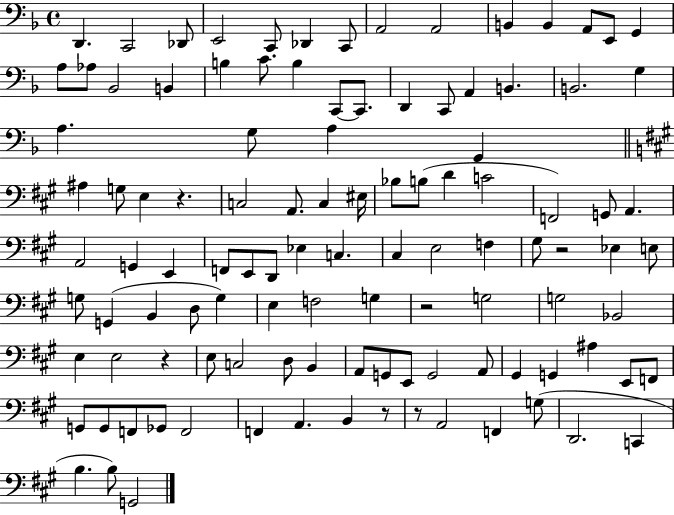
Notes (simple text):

D2/q. C2/h Db2/e E2/h C2/e Db2/q C2/e A2/h A2/h B2/q B2/q A2/e E2/e G2/q A3/e Ab3/e Bb2/h B2/q B3/q C4/e. B3/q C2/e C2/e. D2/q C2/e A2/q B2/q. B2/h. G3/q A3/q. G3/e A3/q G2/q A#3/q G3/e E3/q R/q. C3/h A2/e. C3/q E#3/s Bb3/e B3/e D4/q C4/h F2/h G2/e A2/q. A2/h G2/q E2/q F2/e E2/e D2/e Eb3/q C3/q. C#3/q E3/h F3/q G#3/e R/h Eb3/q E3/e G3/e G2/q B2/q D3/e G3/q E3/q F3/h G3/q R/h G3/h G3/h Bb2/h E3/q E3/h R/q E3/e C3/h D3/e B2/q A2/e G2/e E2/e G2/h A2/e G#2/q G2/q A#3/q E2/e F2/e G2/e G2/e F2/e Gb2/e F2/h F2/q A2/q. B2/q R/e R/e A2/h F2/q G3/e D2/h. C2/q B3/q. B3/e G2/h